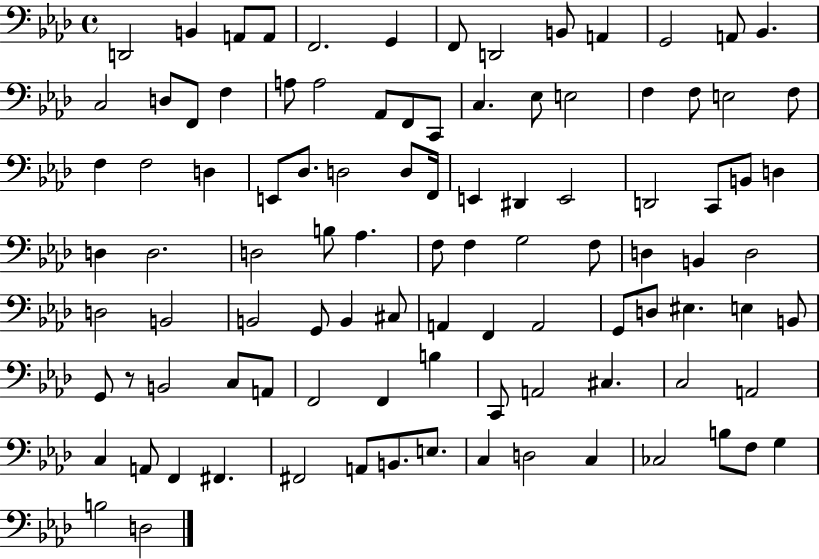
{
  \clef bass
  \time 4/4
  \defaultTimeSignature
  \key aes \major
  d,2 b,4 a,8 a,8 | f,2. g,4 | f,8 d,2 b,8 a,4 | g,2 a,8 bes,4. | \break c2 d8 f,8 f4 | a8 a2 aes,8 f,8 c,8 | c4. ees8 e2 | f4 f8 e2 f8 | \break f4 f2 d4 | e,8 des8. d2 d8 f,16 | e,4 dis,4 e,2 | d,2 c,8 b,8 d4 | \break d4 d2. | d2 b8 aes4. | f8 f4 g2 f8 | d4 b,4 d2 | \break d2 b,2 | b,2 g,8 b,4 cis8 | a,4 f,4 a,2 | g,8 d8 eis4. e4 b,8 | \break g,8 r8 b,2 c8 a,8 | f,2 f,4 b4 | c,8 a,2 cis4. | c2 a,2 | \break c4 a,8 f,4 fis,4. | fis,2 a,8 b,8. e8. | c4 d2 c4 | ces2 b8 f8 g4 | \break b2 d2 | \bar "|."
}